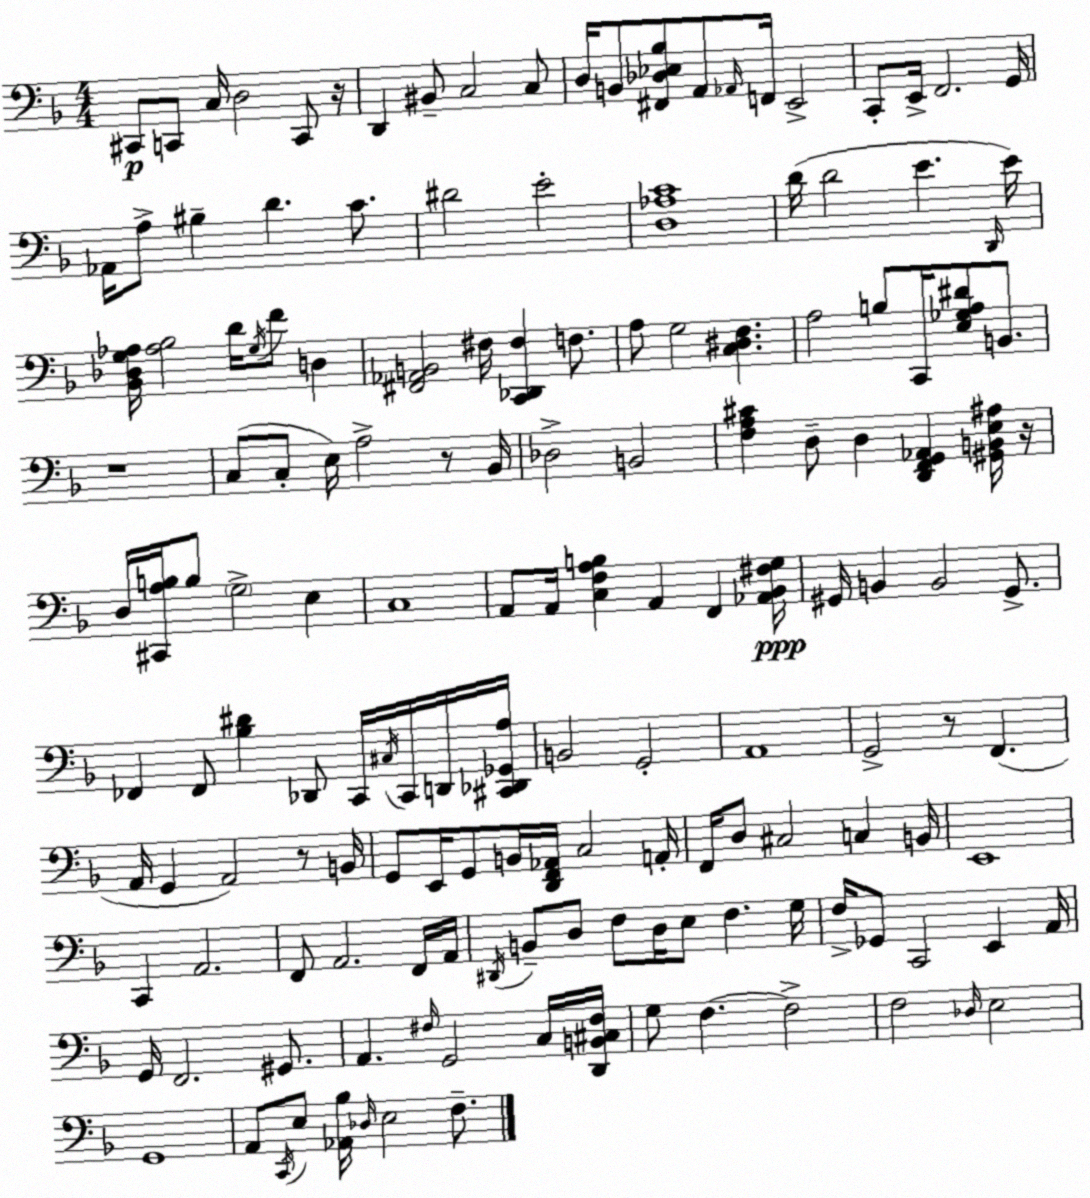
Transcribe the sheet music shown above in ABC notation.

X:1
T:
M:4/4
L:1/8
K:Dm clef=bass
!p!^C,, =C,, =C,/2 D,4 =C,, z/2 | D,,2 !tenuto!^B,, C,4 C, | D,/2 =B,, [^F,,_D,_E,_B,] A,, {_A,,/2} =F,,/2 !accent!=E,,4 | .C,, !accent!E,,/2 F,,6 G,,/2 |
_A,,/2 !accent!=A, !tenuto!^B,2 D3 C3/2 | ^D4 .E4 | [D,_A,C]8 | (D/2 D4 E3 {D,,/2} E/2) |
[B,,_D,G,_A,]/2 [_A,B,]4 =D/2 {/G,/2} F =D,2 | [^F,,_A,,=B,,]4 ^F,/2 [C,,_D,,^F,]2 =F,3/2 | A, G,4 [C,^D,F,]3 | A,4 =B, C,,/2 [E,_G,A,^D] =B,,3/2 |
z8 | (C, .C, E,/2) !accent!A,4 z B,,/2 | !accent!_D,4 =B,,4 | [F,A,^C]2 !tenuto!D, D,2 [D,,F,,G,,_A,,]2 [^G,,=B,,E,^A,]/2 z/2 |
D,/2 [^C,,A,=B,]/2 =B, !accent!G,4 E,2 | C,8 | A,, A,,/2 [C,F,A,=B,]2 A,,2 F,,2 !ppp![_A,,_B,,^F,G,]/2 | ^G,,/2 =B,,2 =B,,4 !accent!^G,,3/2 |
_F,,2 _F,, [B,^D]2 _D,, C,,/2 {/^C,/2} =C,,/2 =D,,/2 [^C,,_D,,_G,,A,]/2 | =B,,4 .G,,4 | A,,8 | !accent!G,,4 z (F,,3 |
A,,/2 G,,2 A,,4) z =B,,/2 | G,, E,,/2 G,, =B,,/2 [D,,F,,_A,,]/2 C,4 .=A,,/2 | F,,/2 D, ^C,4 =C,2 =B,,/2 | E,,8 |
C,,2 A,,6 | F,, A,,6 F,,/2 A,,/2 | {/^D,,/2} !tenuto!=B,, =D, F, =D,/2 E, F,3 G,/2 | !accent!F,/2 _G,, C,,4 E,,2 A,,/2 |
G,,/2 F,,6 ^G,,3/2 | A,,3 {^F,/2} G,,4 C,/2 [D,,=B,,^C,^F,]/2 | G, F,3- !accent!F,4 | F,4 {_D,/2} E,4 |
G,,8 | A,, {/C,,/2} E, [_A,,B,]/2 {_D,/2} E,4 !tenuto!F,3/2 |]